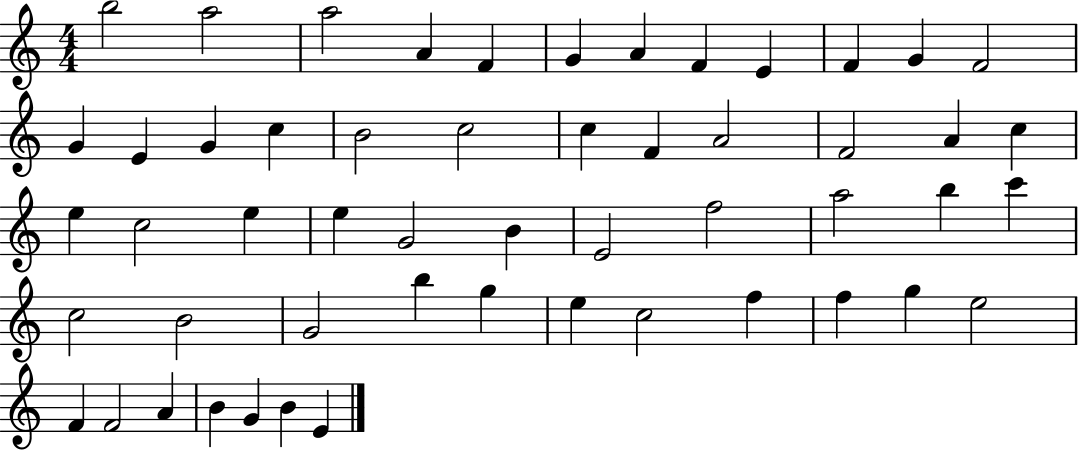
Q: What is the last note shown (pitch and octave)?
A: E4